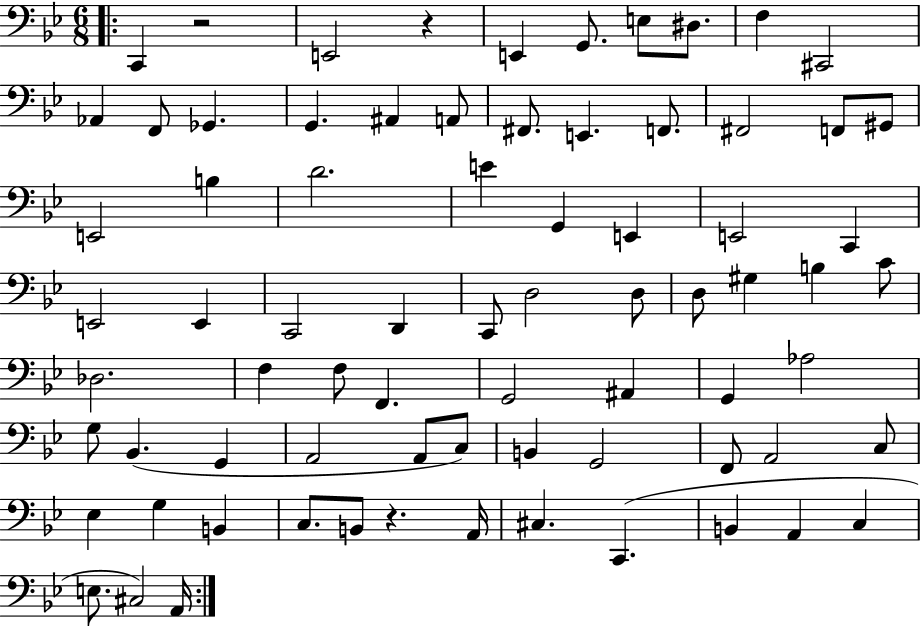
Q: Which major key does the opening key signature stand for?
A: Bb major